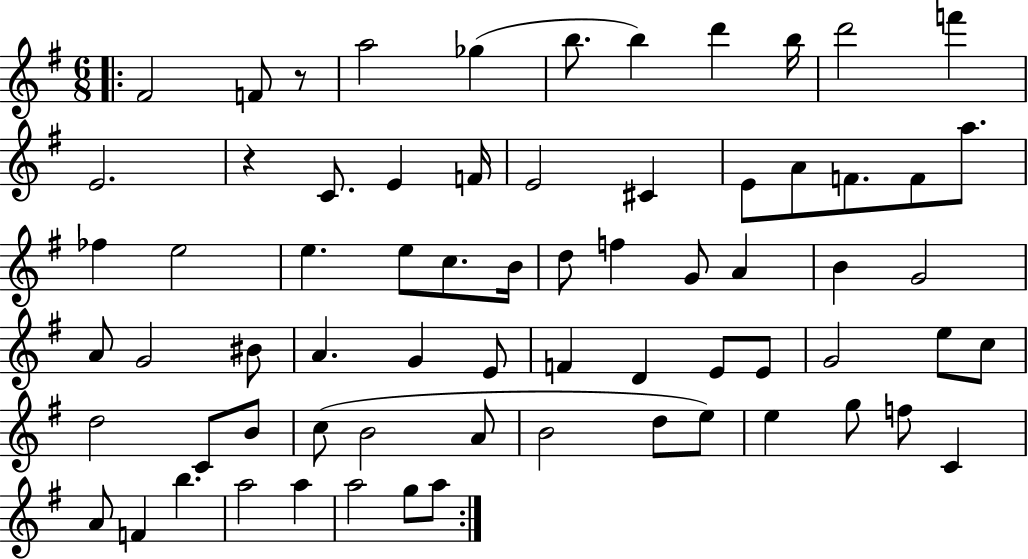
{
  \clef treble
  \numericTimeSignature
  \time 6/8
  \key g \major
  \repeat volta 2 { \bar ".|:" fis'2 f'8 r8 | a''2 ges''4( | b''8. b''4) d'''4 b''16 | d'''2 f'''4 | \break e'2. | r4 c'8. e'4 f'16 | e'2 cis'4 | e'8 a'8 f'8. f'8 a''8. | \break fes''4 e''2 | e''4. e''8 c''8. b'16 | d''8 f''4 g'8 a'4 | b'4 g'2 | \break a'8 g'2 bis'8 | a'4. g'4 e'8 | f'4 d'4 e'8 e'8 | g'2 e''8 c''8 | \break d''2 c'8 b'8 | c''8( b'2 a'8 | b'2 d''8 e''8) | e''4 g''8 f''8 c'4 | \break a'8 f'4 b''4. | a''2 a''4 | a''2 g''8 a''8 | }
}